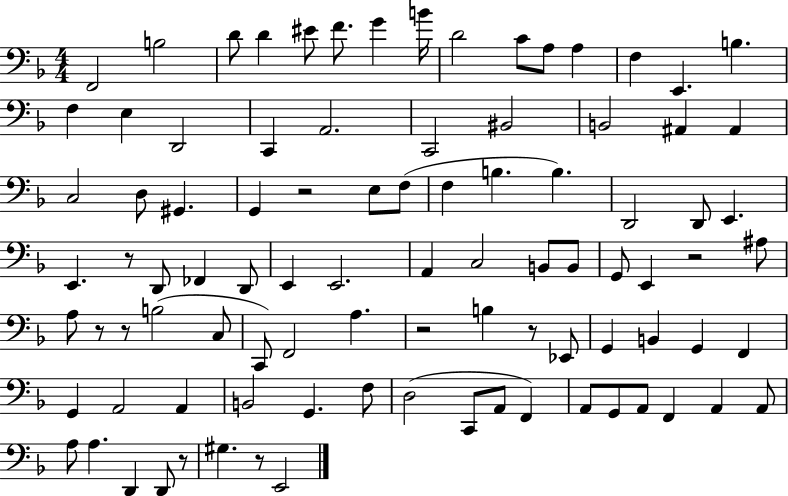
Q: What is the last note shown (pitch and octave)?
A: E2